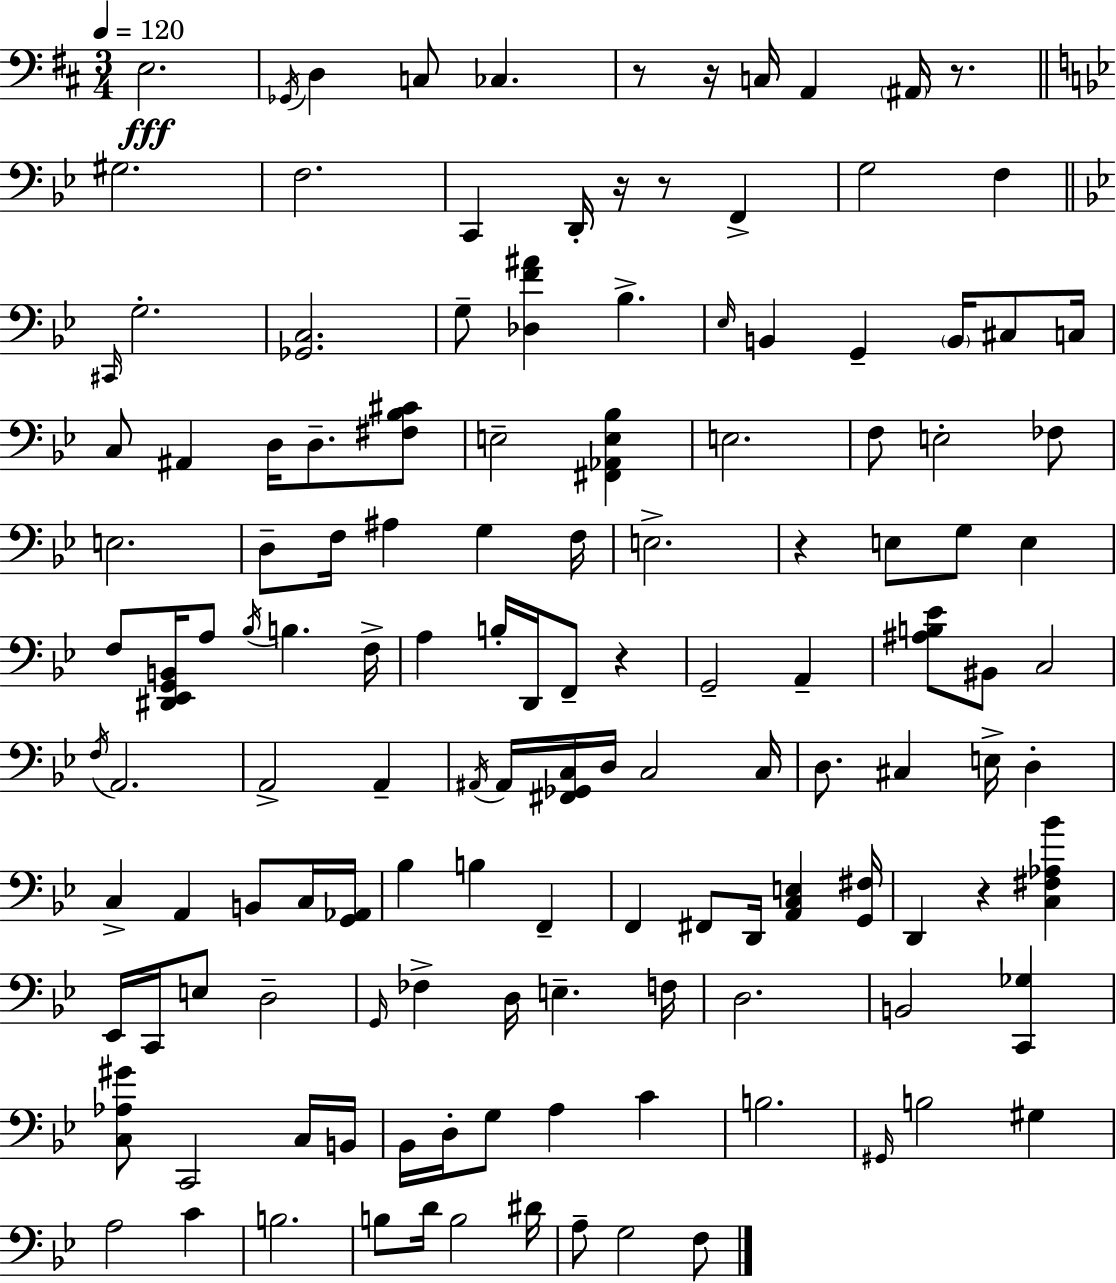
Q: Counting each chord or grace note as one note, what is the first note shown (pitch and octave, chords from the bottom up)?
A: E3